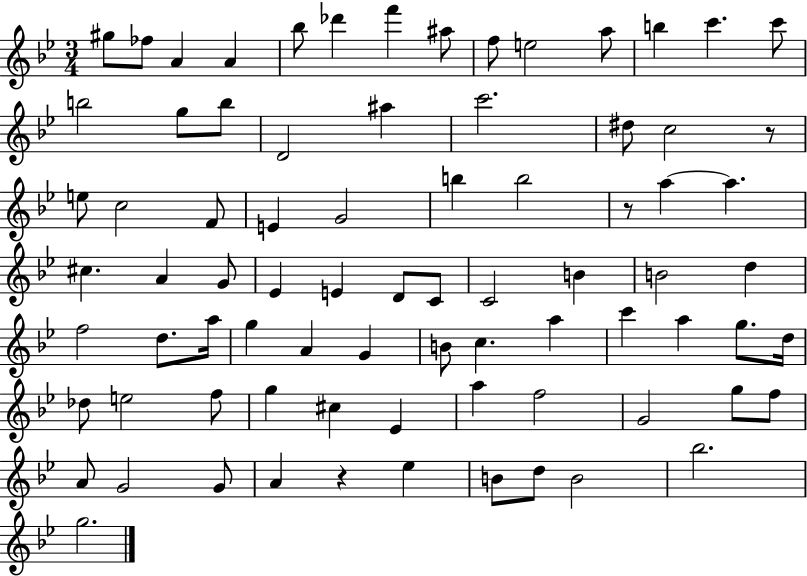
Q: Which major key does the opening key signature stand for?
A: Bb major